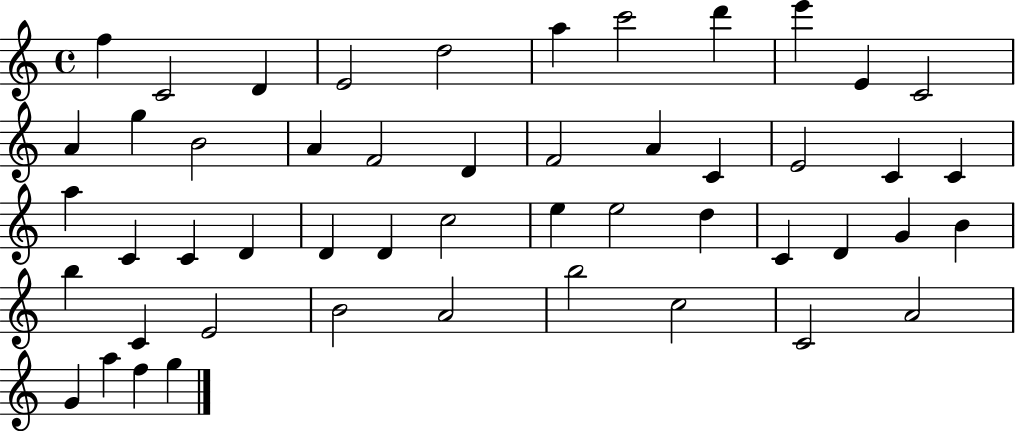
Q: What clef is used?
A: treble